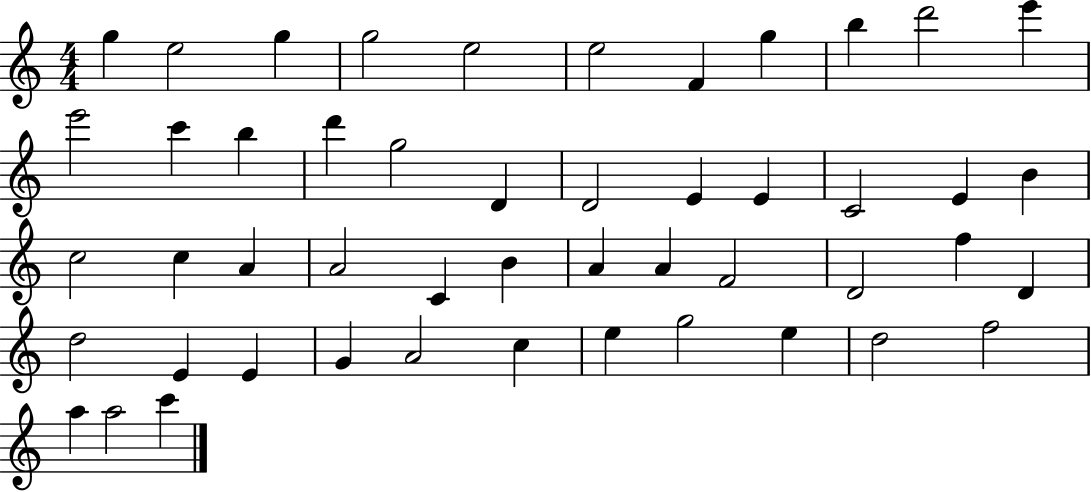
G5/q E5/h G5/q G5/h E5/h E5/h F4/q G5/q B5/q D6/h E6/q E6/h C6/q B5/q D6/q G5/h D4/q D4/h E4/q E4/q C4/h E4/q B4/q C5/h C5/q A4/q A4/h C4/q B4/q A4/q A4/q F4/h D4/h F5/q D4/q D5/h E4/q E4/q G4/q A4/h C5/q E5/q G5/h E5/q D5/h F5/h A5/q A5/h C6/q